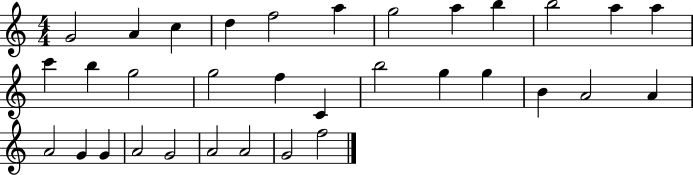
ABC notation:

X:1
T:
M:4/4
L:1/8
K:C
G4 A2 c2 | d2 f4 a2 | g4 a2 b2 | b4 a2 a2 |
c'2 b2 g4 | g4 f2 C2 | b4 g2 g2 | B2 A4 A2 |
A4 G2 G2 | A4 G4 | A4 A4 | G4 f4 |]